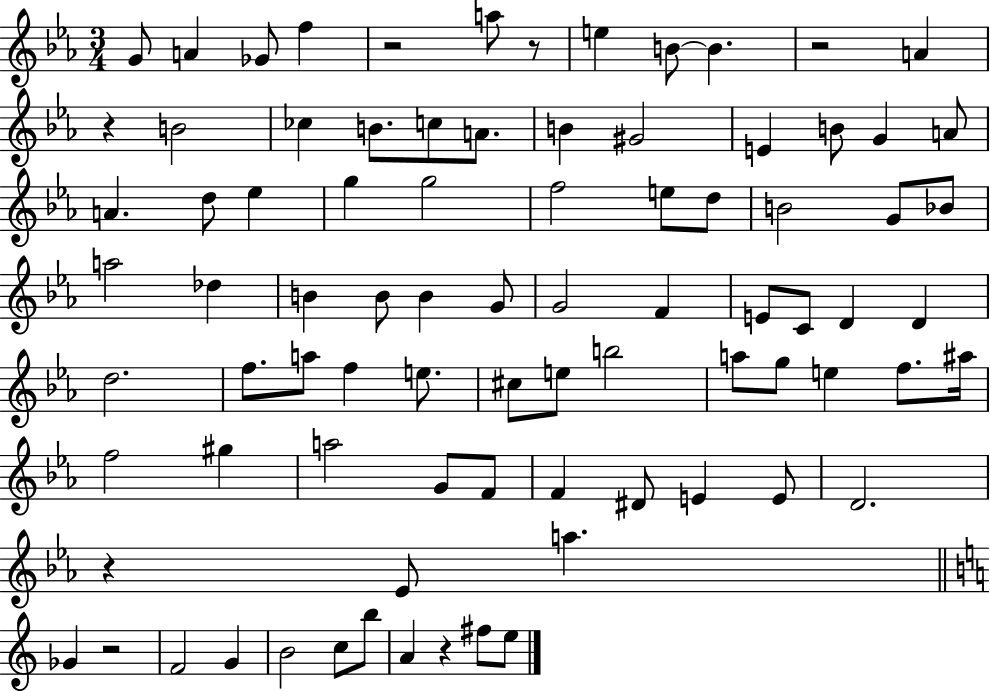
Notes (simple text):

G4/e A4/q Gb4/e F5/q R/h A5/e R/e E5/q B4/e B4/q. R/h A4/q R/q B4/h Cb5/q B4/e. C5/e A4/e. B4/q G#4/h E4/q B4/e G4/q A4/e A4/q. D5/e Eb5/q G5/q G5/h F5/h E5/e D5/e B4/h G4/e Bb4/e A5/h Db5/q B4/q B4/e B4/q G4/e G4/h F4/q E4/e C4/e D4/q D4/q D5/h. F5/e. A5/e F5/q E5/e. C#5/e E5/e B5/h A5/e G5/e E5/q F5/e. A#5/s F5/h G#5/q A5/h G4/e F4/e F4/q D#4/e E4/q E4/e D4/h. R/q Eb4/e A5/q. Gb4/q R/h F4/h G4/q B4/h C5/e B5/e A4/q R/q F#5/e E5/e